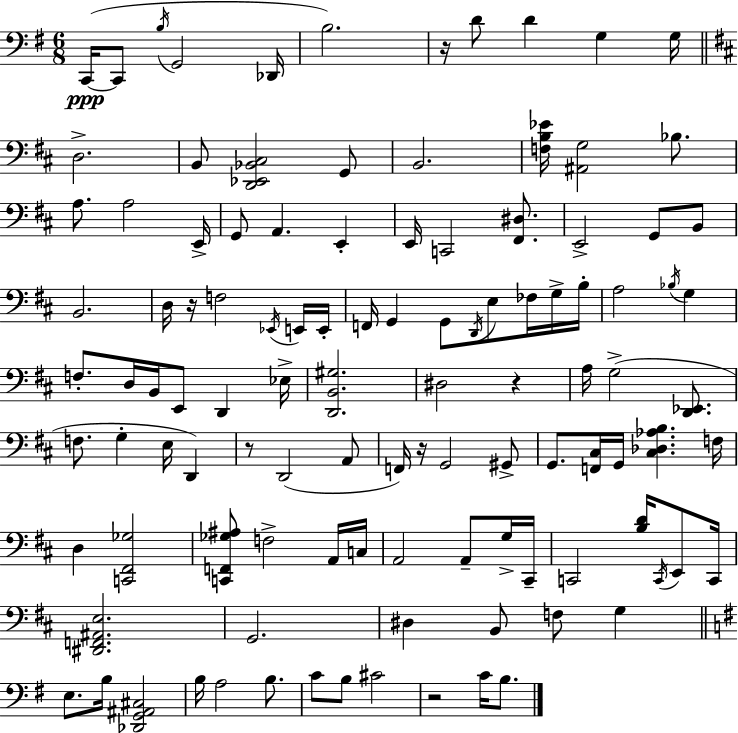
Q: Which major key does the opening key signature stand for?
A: G major